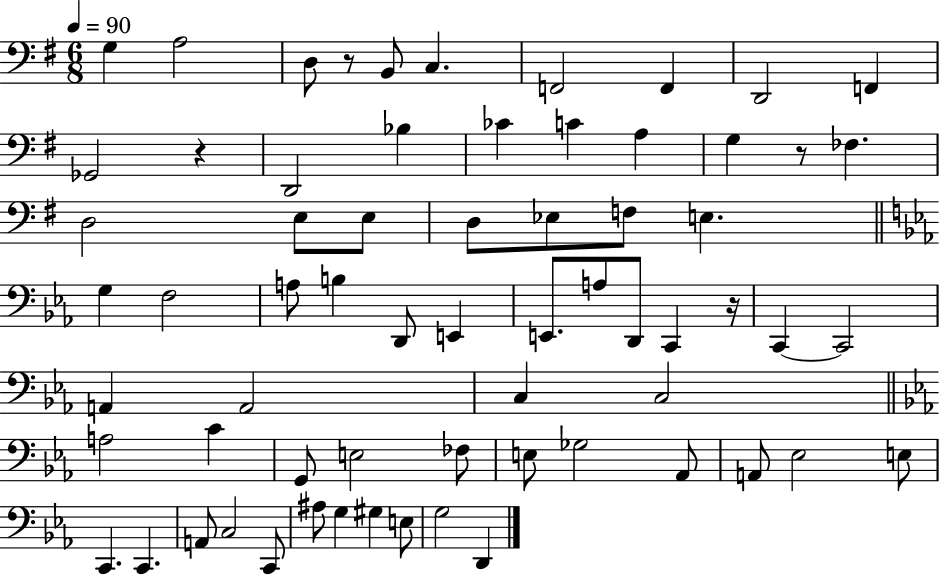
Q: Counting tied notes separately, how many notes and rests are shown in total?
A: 66